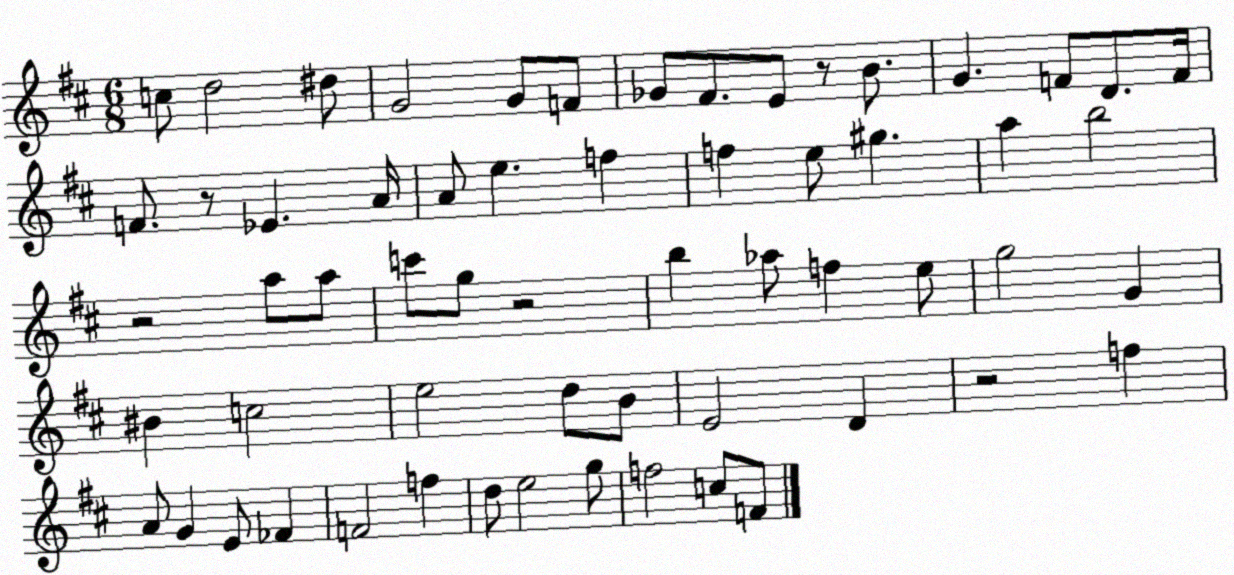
X:1
T:
M:6/8
L:1/8
K:D
=c d4 ^d | G4 G =F | _G F3/2 E z B3/2 | G3 =F D3/2 =F/2 |
=F3/2 z _E3 A/2 | A e3 =f2 | =f2 e ^g3 | a2 b4 |
z4 a a | =c' g z4 | b2 _a =f2 e | g4 G2 |
^B2 =c4 | e4 d B | E4 D2 | z4 =f2 |
A G2 E _F2 | =F4 =f2 | d e4 g | =f4 =c =F |]